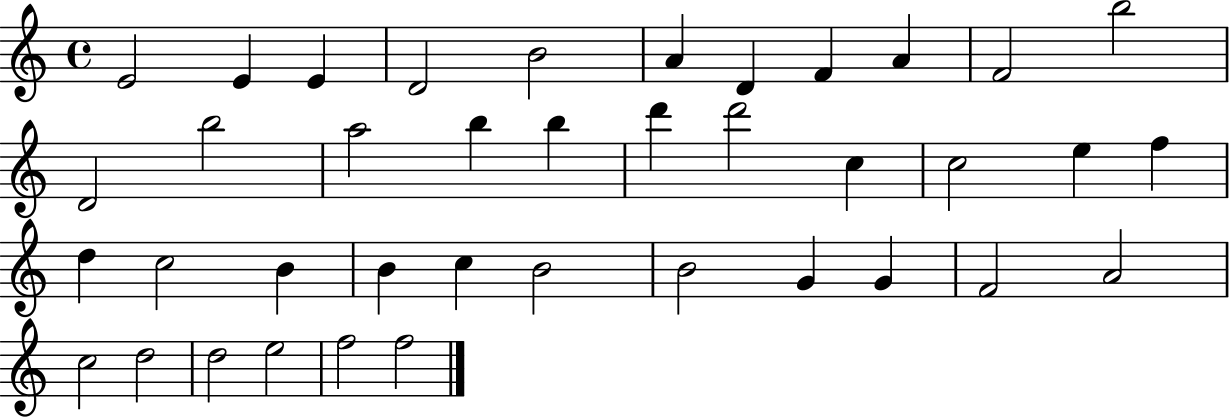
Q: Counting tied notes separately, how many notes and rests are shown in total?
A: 39